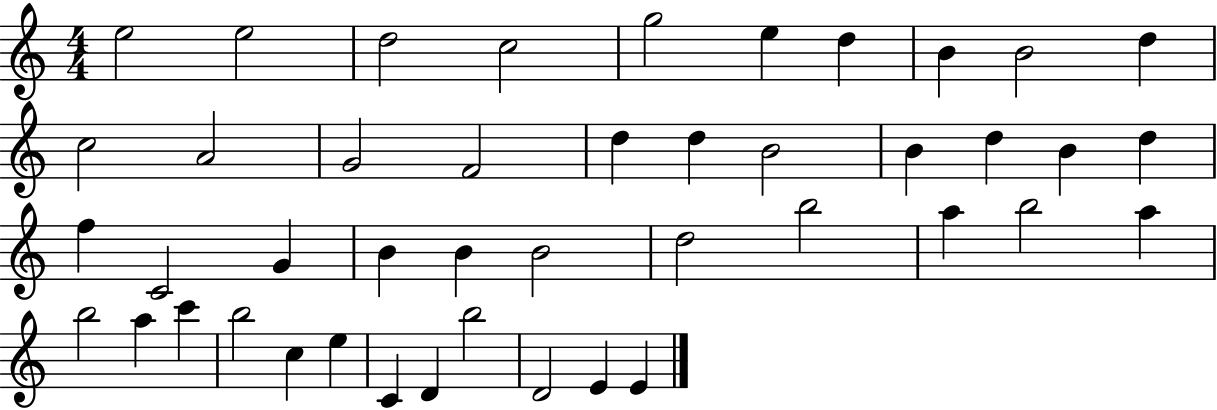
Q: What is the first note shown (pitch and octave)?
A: E5